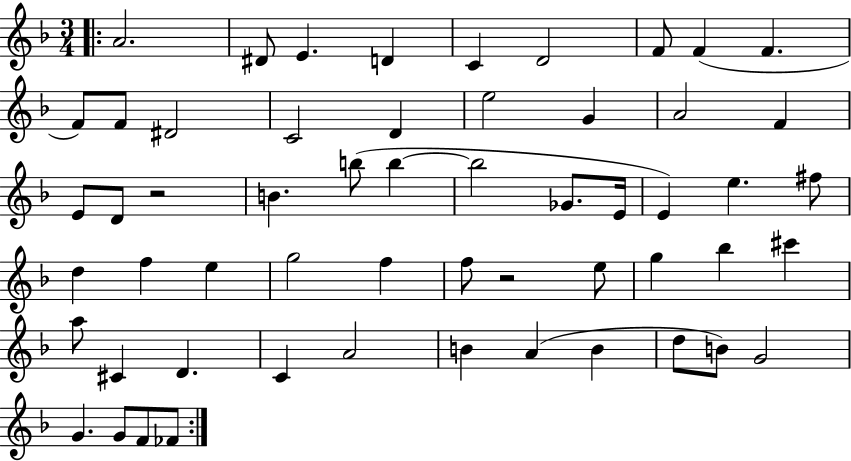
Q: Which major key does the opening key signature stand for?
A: F major